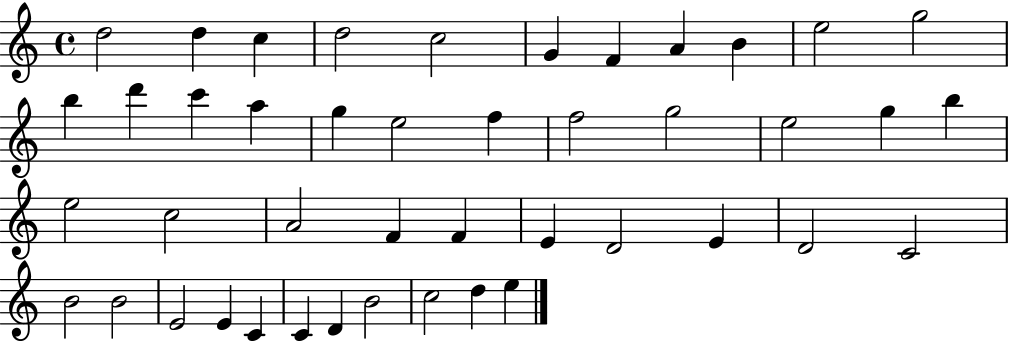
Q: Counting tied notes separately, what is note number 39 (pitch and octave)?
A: C4